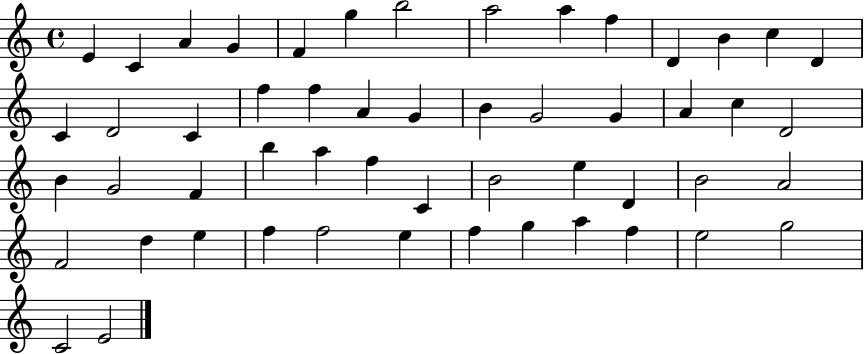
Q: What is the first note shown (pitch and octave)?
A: E4